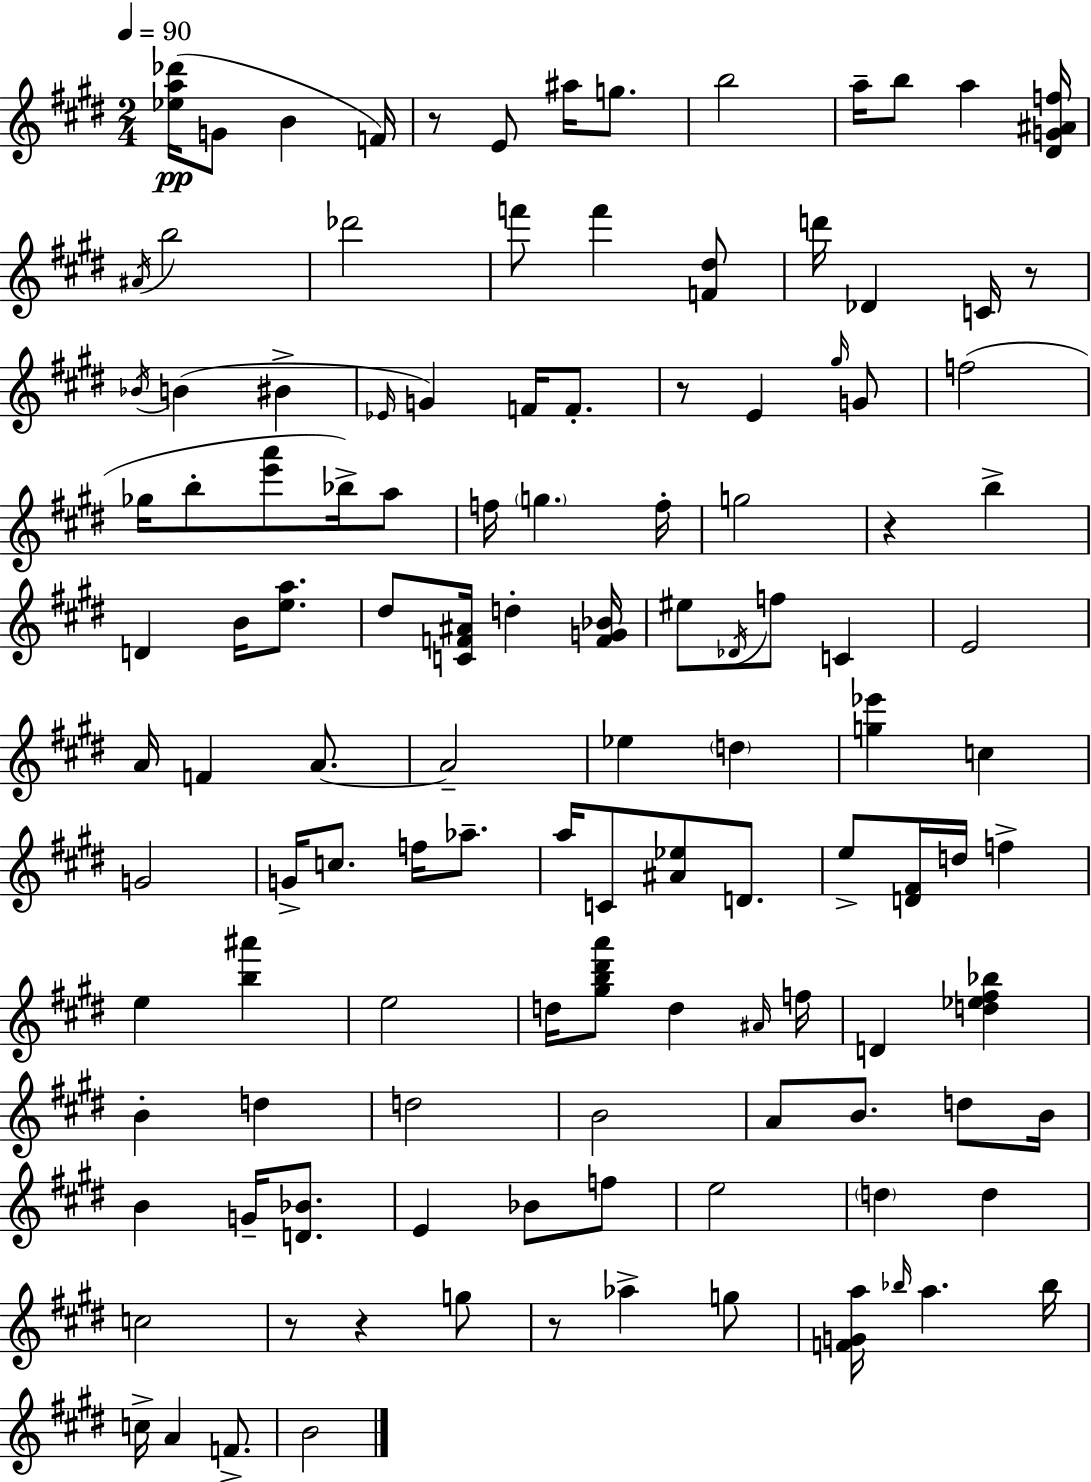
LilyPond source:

{
  \clef treble
  \numericTimeSignature
  \time 2/4
  \key e \major
  \tempo 4 = 90
  <ees'' a'' des'''>16(\pp g'8 b'4 f'16) | r8 e'8 ais''16 g''8. | b''2 | a''16-- b''8 a''4 <dis' g' ais' f''>16 | \break \acciaccatura { ais'16 } b''2 | des'''2 | f'''8 f'''4 <f' dis''>8 | d'''16 des'4 c'16 r8 | \break \acciaccatura { bes'16 }( b'4 bis'4-> | \grace { ees'16 } g'4) f'16 f'8.-. | r8 e'4 \grace { gis''16 } g'8 | f''2( | \break ges''16 b''8-. <e''' a'''>8 bes''16->) a''8 | f''16 \parenthesize g''4. f''16-. | g''2 | r4 b''4-> | \break d'4 b'16 <e'' a''>8. | dis''8 <c' f' ais'>16 d''4-. <f' g' bes'>16 | eis''8 \acciaccatura { des'16 } f''8 c'4 | e'2 | \break a'16 f'4 a'8.~ | a'2-- | ees''4 \parenthesize d''4 | <g'' ees'''>4 c''4 | \break g'2 | g'16-> c''8. f''16 aes''8.-- | a''16 c'8 <ais' ees''>8 d'8. | e''8-> <d' fis'>16 d''16 f''4-> | \break e''4 <b'' ais'''>4 | e''2 | d''16 <gis'' b'' dis''' a'''>8 d''4 \grace { ais'16 } f''16 | d'4 <d'' ees'' fis'' bes''>4 | \break b'4-. d''4 | d''2 | b'2 | a'8 b'8. d''8 b'16 | \break b'4 g'16-- <d' bes'>8. | e'4 bes'8 f''8 | e''2 | \parenthesize d''4 d''4 | \break c''2 | r8 r4 g''8 | r8 aes''4-> g''8 | <f' g' a''>16 \grace { bes''16 } a''4. bes''16 | \break c''16-> a'4 f'8.-> | b'2 | \bar "|."
}